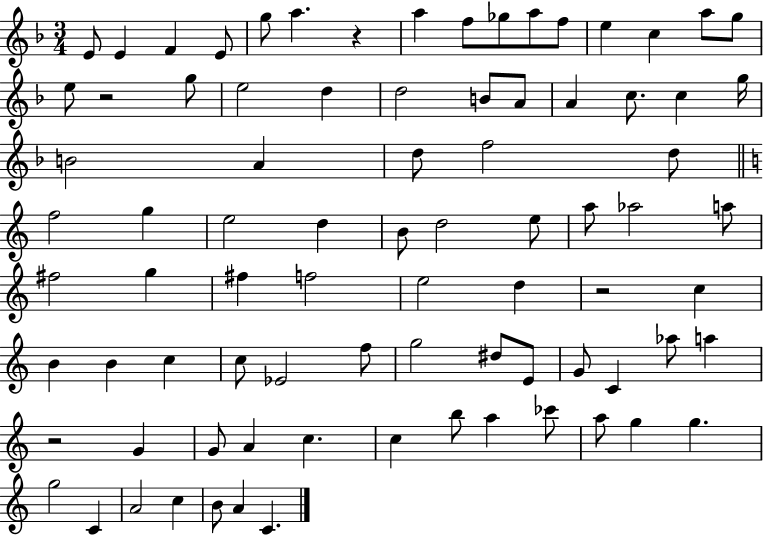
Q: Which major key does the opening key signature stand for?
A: F major